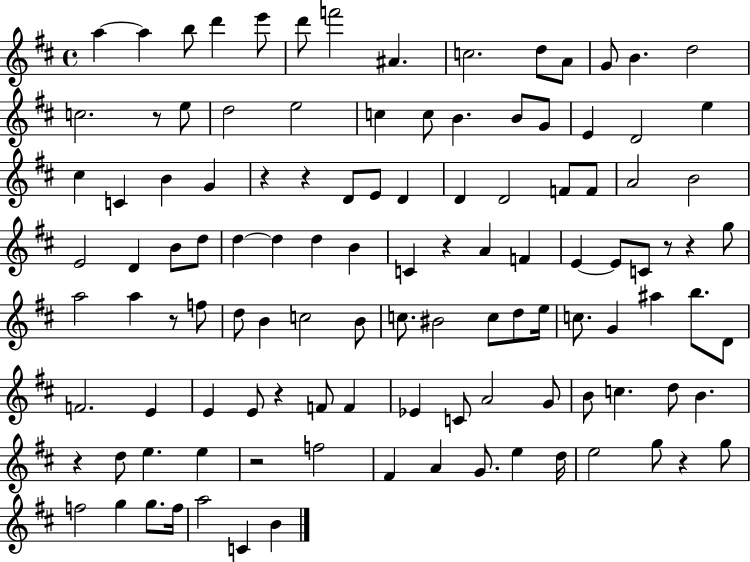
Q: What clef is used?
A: treble